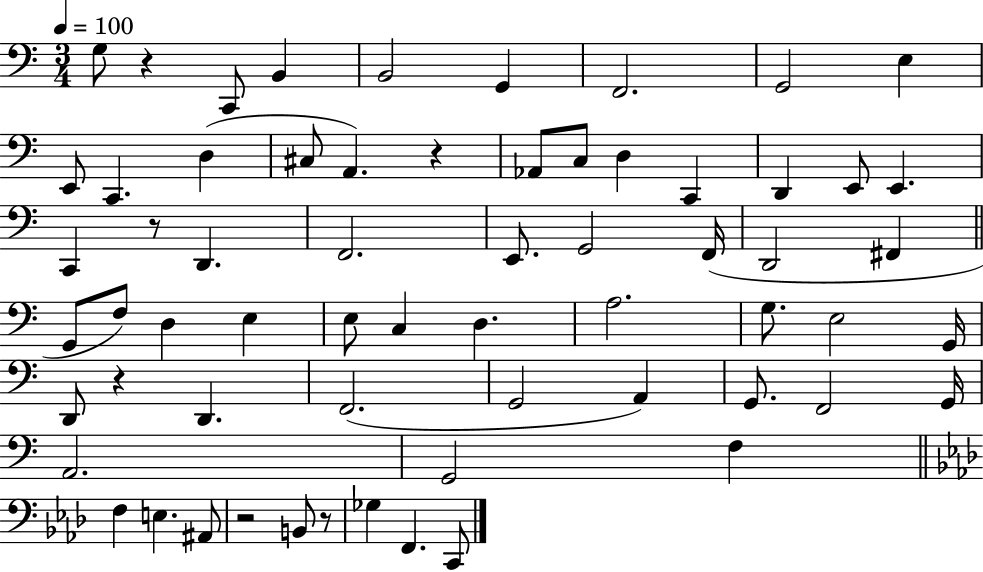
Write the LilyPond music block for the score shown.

{
  \clef bass
  \numericTimeSignature
  \time 3/4
  \key c \major
  \tempo 4 = 100
  g8 r4 c,8 b,4 | b,2 g,4 | f,2. | g,2 e4 | \break e,8 c,4. d4( | cis8 a,4.) r4 | aes,8 c8 d4 c,4 | d,4 e,8 e,4. | \break c,4 r8 d,4. | f,2. | e,8. g,2 f,16( | d,2 fis,4 | \break \bar "||" \break \key c \major g,8 f8) d4 e4 | e8 c4 d4. | a2. | g8. e2 g,16 | \break d,8 r4 d,4. | f,2.( | g,2 a,4) | g,8. f,2 g,16 | \break a,2. | g,2 f4 | \bar "||" \break \key aes \major f4 e4. ais,8 | r2 b,8 r8 | ges4 f,4. c,8 | \bar "|."
}